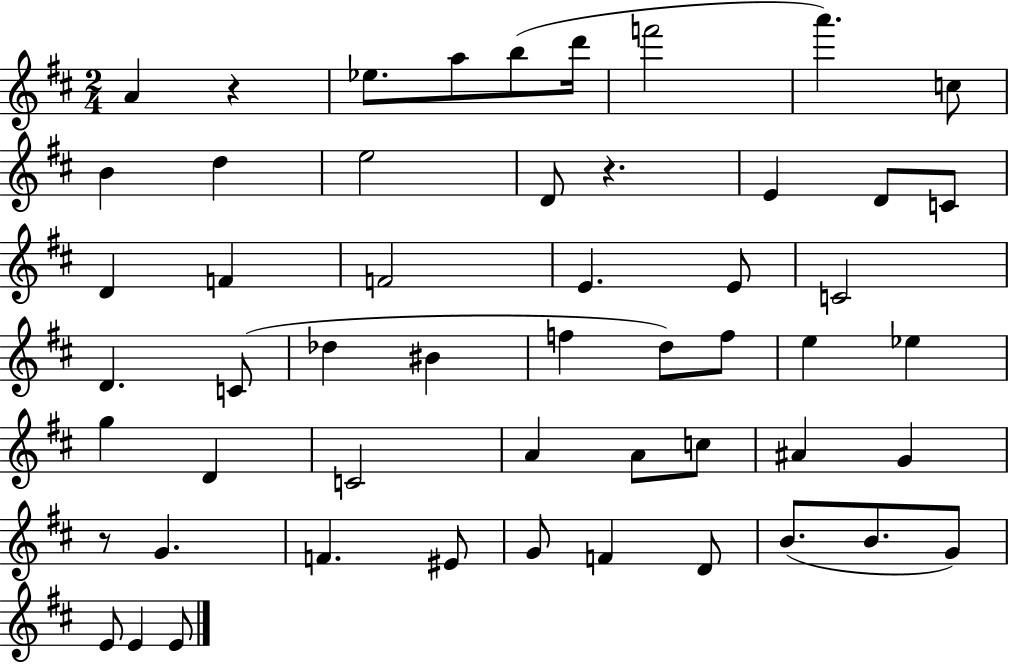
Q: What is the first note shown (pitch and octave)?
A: A4